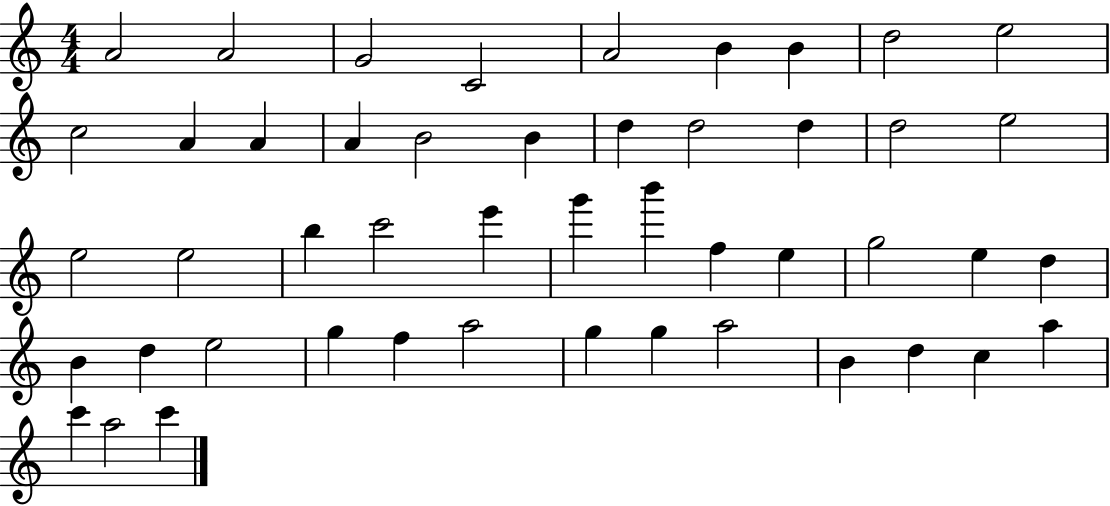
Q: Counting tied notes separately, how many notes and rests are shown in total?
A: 48